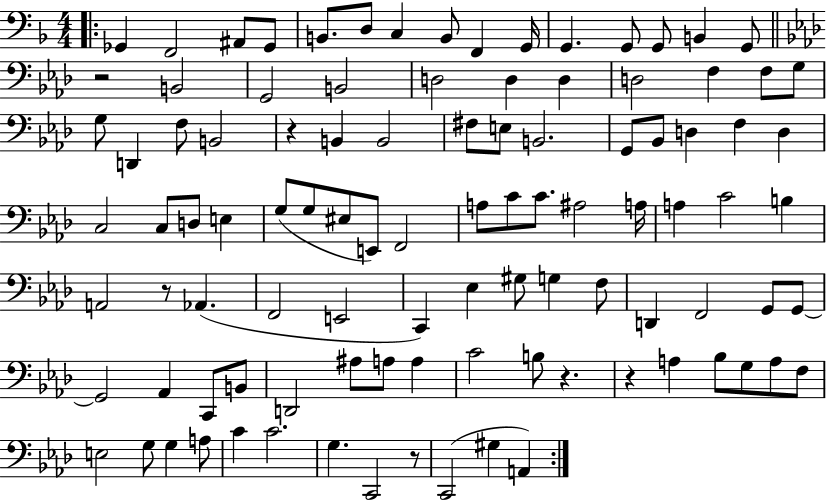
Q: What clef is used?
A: bass